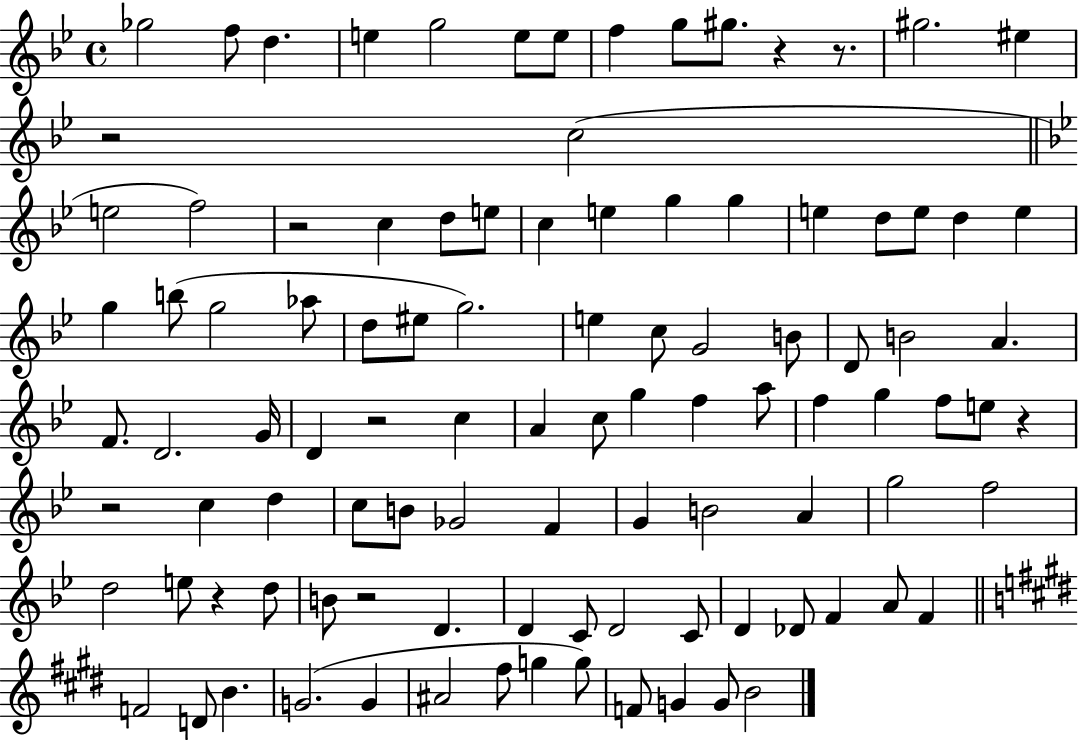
X:1
T:
M:C
L:1/8
K:Bb
_g4 f d3 | =e2 g4 =e =e | f2 g ^g3/2 z2 z3/2 | ^g6 ^e2 |
z4 (c4 ||
K:Bb
=e4 f4) | z4 c2 d =e | c2 =e2 g2 g2 | =e2 d =e d2 =e2 |
g2 (=b g4 _a | d ^e g6) | =e2 c G4 =B | D =B4 A3 |
F3/2 D6 G/2 | D2 z4 c2 | A2 c g2 f2 a | f2 g2 f =e z2 |
z4 c2 d2 | c =B _G4 F2 | G2 =B4 A2 | g4 f4 |
d4 =e z2 d | =B z4 D3 | D2 C D4 C | D2 _D F2 A F2 ||
K:E
=F4 =D B3 | (=G6 =G2 | ^A4 f =g2 =g) | =F =G2 =G B4 |]